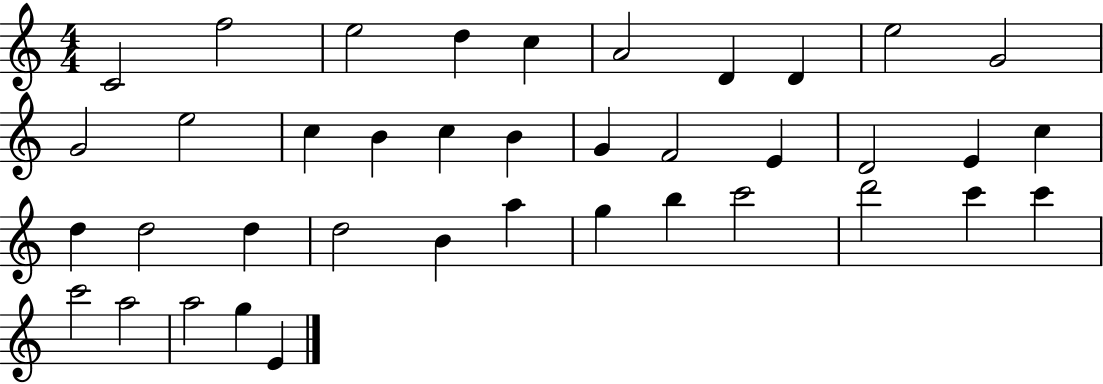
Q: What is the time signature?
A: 4/4